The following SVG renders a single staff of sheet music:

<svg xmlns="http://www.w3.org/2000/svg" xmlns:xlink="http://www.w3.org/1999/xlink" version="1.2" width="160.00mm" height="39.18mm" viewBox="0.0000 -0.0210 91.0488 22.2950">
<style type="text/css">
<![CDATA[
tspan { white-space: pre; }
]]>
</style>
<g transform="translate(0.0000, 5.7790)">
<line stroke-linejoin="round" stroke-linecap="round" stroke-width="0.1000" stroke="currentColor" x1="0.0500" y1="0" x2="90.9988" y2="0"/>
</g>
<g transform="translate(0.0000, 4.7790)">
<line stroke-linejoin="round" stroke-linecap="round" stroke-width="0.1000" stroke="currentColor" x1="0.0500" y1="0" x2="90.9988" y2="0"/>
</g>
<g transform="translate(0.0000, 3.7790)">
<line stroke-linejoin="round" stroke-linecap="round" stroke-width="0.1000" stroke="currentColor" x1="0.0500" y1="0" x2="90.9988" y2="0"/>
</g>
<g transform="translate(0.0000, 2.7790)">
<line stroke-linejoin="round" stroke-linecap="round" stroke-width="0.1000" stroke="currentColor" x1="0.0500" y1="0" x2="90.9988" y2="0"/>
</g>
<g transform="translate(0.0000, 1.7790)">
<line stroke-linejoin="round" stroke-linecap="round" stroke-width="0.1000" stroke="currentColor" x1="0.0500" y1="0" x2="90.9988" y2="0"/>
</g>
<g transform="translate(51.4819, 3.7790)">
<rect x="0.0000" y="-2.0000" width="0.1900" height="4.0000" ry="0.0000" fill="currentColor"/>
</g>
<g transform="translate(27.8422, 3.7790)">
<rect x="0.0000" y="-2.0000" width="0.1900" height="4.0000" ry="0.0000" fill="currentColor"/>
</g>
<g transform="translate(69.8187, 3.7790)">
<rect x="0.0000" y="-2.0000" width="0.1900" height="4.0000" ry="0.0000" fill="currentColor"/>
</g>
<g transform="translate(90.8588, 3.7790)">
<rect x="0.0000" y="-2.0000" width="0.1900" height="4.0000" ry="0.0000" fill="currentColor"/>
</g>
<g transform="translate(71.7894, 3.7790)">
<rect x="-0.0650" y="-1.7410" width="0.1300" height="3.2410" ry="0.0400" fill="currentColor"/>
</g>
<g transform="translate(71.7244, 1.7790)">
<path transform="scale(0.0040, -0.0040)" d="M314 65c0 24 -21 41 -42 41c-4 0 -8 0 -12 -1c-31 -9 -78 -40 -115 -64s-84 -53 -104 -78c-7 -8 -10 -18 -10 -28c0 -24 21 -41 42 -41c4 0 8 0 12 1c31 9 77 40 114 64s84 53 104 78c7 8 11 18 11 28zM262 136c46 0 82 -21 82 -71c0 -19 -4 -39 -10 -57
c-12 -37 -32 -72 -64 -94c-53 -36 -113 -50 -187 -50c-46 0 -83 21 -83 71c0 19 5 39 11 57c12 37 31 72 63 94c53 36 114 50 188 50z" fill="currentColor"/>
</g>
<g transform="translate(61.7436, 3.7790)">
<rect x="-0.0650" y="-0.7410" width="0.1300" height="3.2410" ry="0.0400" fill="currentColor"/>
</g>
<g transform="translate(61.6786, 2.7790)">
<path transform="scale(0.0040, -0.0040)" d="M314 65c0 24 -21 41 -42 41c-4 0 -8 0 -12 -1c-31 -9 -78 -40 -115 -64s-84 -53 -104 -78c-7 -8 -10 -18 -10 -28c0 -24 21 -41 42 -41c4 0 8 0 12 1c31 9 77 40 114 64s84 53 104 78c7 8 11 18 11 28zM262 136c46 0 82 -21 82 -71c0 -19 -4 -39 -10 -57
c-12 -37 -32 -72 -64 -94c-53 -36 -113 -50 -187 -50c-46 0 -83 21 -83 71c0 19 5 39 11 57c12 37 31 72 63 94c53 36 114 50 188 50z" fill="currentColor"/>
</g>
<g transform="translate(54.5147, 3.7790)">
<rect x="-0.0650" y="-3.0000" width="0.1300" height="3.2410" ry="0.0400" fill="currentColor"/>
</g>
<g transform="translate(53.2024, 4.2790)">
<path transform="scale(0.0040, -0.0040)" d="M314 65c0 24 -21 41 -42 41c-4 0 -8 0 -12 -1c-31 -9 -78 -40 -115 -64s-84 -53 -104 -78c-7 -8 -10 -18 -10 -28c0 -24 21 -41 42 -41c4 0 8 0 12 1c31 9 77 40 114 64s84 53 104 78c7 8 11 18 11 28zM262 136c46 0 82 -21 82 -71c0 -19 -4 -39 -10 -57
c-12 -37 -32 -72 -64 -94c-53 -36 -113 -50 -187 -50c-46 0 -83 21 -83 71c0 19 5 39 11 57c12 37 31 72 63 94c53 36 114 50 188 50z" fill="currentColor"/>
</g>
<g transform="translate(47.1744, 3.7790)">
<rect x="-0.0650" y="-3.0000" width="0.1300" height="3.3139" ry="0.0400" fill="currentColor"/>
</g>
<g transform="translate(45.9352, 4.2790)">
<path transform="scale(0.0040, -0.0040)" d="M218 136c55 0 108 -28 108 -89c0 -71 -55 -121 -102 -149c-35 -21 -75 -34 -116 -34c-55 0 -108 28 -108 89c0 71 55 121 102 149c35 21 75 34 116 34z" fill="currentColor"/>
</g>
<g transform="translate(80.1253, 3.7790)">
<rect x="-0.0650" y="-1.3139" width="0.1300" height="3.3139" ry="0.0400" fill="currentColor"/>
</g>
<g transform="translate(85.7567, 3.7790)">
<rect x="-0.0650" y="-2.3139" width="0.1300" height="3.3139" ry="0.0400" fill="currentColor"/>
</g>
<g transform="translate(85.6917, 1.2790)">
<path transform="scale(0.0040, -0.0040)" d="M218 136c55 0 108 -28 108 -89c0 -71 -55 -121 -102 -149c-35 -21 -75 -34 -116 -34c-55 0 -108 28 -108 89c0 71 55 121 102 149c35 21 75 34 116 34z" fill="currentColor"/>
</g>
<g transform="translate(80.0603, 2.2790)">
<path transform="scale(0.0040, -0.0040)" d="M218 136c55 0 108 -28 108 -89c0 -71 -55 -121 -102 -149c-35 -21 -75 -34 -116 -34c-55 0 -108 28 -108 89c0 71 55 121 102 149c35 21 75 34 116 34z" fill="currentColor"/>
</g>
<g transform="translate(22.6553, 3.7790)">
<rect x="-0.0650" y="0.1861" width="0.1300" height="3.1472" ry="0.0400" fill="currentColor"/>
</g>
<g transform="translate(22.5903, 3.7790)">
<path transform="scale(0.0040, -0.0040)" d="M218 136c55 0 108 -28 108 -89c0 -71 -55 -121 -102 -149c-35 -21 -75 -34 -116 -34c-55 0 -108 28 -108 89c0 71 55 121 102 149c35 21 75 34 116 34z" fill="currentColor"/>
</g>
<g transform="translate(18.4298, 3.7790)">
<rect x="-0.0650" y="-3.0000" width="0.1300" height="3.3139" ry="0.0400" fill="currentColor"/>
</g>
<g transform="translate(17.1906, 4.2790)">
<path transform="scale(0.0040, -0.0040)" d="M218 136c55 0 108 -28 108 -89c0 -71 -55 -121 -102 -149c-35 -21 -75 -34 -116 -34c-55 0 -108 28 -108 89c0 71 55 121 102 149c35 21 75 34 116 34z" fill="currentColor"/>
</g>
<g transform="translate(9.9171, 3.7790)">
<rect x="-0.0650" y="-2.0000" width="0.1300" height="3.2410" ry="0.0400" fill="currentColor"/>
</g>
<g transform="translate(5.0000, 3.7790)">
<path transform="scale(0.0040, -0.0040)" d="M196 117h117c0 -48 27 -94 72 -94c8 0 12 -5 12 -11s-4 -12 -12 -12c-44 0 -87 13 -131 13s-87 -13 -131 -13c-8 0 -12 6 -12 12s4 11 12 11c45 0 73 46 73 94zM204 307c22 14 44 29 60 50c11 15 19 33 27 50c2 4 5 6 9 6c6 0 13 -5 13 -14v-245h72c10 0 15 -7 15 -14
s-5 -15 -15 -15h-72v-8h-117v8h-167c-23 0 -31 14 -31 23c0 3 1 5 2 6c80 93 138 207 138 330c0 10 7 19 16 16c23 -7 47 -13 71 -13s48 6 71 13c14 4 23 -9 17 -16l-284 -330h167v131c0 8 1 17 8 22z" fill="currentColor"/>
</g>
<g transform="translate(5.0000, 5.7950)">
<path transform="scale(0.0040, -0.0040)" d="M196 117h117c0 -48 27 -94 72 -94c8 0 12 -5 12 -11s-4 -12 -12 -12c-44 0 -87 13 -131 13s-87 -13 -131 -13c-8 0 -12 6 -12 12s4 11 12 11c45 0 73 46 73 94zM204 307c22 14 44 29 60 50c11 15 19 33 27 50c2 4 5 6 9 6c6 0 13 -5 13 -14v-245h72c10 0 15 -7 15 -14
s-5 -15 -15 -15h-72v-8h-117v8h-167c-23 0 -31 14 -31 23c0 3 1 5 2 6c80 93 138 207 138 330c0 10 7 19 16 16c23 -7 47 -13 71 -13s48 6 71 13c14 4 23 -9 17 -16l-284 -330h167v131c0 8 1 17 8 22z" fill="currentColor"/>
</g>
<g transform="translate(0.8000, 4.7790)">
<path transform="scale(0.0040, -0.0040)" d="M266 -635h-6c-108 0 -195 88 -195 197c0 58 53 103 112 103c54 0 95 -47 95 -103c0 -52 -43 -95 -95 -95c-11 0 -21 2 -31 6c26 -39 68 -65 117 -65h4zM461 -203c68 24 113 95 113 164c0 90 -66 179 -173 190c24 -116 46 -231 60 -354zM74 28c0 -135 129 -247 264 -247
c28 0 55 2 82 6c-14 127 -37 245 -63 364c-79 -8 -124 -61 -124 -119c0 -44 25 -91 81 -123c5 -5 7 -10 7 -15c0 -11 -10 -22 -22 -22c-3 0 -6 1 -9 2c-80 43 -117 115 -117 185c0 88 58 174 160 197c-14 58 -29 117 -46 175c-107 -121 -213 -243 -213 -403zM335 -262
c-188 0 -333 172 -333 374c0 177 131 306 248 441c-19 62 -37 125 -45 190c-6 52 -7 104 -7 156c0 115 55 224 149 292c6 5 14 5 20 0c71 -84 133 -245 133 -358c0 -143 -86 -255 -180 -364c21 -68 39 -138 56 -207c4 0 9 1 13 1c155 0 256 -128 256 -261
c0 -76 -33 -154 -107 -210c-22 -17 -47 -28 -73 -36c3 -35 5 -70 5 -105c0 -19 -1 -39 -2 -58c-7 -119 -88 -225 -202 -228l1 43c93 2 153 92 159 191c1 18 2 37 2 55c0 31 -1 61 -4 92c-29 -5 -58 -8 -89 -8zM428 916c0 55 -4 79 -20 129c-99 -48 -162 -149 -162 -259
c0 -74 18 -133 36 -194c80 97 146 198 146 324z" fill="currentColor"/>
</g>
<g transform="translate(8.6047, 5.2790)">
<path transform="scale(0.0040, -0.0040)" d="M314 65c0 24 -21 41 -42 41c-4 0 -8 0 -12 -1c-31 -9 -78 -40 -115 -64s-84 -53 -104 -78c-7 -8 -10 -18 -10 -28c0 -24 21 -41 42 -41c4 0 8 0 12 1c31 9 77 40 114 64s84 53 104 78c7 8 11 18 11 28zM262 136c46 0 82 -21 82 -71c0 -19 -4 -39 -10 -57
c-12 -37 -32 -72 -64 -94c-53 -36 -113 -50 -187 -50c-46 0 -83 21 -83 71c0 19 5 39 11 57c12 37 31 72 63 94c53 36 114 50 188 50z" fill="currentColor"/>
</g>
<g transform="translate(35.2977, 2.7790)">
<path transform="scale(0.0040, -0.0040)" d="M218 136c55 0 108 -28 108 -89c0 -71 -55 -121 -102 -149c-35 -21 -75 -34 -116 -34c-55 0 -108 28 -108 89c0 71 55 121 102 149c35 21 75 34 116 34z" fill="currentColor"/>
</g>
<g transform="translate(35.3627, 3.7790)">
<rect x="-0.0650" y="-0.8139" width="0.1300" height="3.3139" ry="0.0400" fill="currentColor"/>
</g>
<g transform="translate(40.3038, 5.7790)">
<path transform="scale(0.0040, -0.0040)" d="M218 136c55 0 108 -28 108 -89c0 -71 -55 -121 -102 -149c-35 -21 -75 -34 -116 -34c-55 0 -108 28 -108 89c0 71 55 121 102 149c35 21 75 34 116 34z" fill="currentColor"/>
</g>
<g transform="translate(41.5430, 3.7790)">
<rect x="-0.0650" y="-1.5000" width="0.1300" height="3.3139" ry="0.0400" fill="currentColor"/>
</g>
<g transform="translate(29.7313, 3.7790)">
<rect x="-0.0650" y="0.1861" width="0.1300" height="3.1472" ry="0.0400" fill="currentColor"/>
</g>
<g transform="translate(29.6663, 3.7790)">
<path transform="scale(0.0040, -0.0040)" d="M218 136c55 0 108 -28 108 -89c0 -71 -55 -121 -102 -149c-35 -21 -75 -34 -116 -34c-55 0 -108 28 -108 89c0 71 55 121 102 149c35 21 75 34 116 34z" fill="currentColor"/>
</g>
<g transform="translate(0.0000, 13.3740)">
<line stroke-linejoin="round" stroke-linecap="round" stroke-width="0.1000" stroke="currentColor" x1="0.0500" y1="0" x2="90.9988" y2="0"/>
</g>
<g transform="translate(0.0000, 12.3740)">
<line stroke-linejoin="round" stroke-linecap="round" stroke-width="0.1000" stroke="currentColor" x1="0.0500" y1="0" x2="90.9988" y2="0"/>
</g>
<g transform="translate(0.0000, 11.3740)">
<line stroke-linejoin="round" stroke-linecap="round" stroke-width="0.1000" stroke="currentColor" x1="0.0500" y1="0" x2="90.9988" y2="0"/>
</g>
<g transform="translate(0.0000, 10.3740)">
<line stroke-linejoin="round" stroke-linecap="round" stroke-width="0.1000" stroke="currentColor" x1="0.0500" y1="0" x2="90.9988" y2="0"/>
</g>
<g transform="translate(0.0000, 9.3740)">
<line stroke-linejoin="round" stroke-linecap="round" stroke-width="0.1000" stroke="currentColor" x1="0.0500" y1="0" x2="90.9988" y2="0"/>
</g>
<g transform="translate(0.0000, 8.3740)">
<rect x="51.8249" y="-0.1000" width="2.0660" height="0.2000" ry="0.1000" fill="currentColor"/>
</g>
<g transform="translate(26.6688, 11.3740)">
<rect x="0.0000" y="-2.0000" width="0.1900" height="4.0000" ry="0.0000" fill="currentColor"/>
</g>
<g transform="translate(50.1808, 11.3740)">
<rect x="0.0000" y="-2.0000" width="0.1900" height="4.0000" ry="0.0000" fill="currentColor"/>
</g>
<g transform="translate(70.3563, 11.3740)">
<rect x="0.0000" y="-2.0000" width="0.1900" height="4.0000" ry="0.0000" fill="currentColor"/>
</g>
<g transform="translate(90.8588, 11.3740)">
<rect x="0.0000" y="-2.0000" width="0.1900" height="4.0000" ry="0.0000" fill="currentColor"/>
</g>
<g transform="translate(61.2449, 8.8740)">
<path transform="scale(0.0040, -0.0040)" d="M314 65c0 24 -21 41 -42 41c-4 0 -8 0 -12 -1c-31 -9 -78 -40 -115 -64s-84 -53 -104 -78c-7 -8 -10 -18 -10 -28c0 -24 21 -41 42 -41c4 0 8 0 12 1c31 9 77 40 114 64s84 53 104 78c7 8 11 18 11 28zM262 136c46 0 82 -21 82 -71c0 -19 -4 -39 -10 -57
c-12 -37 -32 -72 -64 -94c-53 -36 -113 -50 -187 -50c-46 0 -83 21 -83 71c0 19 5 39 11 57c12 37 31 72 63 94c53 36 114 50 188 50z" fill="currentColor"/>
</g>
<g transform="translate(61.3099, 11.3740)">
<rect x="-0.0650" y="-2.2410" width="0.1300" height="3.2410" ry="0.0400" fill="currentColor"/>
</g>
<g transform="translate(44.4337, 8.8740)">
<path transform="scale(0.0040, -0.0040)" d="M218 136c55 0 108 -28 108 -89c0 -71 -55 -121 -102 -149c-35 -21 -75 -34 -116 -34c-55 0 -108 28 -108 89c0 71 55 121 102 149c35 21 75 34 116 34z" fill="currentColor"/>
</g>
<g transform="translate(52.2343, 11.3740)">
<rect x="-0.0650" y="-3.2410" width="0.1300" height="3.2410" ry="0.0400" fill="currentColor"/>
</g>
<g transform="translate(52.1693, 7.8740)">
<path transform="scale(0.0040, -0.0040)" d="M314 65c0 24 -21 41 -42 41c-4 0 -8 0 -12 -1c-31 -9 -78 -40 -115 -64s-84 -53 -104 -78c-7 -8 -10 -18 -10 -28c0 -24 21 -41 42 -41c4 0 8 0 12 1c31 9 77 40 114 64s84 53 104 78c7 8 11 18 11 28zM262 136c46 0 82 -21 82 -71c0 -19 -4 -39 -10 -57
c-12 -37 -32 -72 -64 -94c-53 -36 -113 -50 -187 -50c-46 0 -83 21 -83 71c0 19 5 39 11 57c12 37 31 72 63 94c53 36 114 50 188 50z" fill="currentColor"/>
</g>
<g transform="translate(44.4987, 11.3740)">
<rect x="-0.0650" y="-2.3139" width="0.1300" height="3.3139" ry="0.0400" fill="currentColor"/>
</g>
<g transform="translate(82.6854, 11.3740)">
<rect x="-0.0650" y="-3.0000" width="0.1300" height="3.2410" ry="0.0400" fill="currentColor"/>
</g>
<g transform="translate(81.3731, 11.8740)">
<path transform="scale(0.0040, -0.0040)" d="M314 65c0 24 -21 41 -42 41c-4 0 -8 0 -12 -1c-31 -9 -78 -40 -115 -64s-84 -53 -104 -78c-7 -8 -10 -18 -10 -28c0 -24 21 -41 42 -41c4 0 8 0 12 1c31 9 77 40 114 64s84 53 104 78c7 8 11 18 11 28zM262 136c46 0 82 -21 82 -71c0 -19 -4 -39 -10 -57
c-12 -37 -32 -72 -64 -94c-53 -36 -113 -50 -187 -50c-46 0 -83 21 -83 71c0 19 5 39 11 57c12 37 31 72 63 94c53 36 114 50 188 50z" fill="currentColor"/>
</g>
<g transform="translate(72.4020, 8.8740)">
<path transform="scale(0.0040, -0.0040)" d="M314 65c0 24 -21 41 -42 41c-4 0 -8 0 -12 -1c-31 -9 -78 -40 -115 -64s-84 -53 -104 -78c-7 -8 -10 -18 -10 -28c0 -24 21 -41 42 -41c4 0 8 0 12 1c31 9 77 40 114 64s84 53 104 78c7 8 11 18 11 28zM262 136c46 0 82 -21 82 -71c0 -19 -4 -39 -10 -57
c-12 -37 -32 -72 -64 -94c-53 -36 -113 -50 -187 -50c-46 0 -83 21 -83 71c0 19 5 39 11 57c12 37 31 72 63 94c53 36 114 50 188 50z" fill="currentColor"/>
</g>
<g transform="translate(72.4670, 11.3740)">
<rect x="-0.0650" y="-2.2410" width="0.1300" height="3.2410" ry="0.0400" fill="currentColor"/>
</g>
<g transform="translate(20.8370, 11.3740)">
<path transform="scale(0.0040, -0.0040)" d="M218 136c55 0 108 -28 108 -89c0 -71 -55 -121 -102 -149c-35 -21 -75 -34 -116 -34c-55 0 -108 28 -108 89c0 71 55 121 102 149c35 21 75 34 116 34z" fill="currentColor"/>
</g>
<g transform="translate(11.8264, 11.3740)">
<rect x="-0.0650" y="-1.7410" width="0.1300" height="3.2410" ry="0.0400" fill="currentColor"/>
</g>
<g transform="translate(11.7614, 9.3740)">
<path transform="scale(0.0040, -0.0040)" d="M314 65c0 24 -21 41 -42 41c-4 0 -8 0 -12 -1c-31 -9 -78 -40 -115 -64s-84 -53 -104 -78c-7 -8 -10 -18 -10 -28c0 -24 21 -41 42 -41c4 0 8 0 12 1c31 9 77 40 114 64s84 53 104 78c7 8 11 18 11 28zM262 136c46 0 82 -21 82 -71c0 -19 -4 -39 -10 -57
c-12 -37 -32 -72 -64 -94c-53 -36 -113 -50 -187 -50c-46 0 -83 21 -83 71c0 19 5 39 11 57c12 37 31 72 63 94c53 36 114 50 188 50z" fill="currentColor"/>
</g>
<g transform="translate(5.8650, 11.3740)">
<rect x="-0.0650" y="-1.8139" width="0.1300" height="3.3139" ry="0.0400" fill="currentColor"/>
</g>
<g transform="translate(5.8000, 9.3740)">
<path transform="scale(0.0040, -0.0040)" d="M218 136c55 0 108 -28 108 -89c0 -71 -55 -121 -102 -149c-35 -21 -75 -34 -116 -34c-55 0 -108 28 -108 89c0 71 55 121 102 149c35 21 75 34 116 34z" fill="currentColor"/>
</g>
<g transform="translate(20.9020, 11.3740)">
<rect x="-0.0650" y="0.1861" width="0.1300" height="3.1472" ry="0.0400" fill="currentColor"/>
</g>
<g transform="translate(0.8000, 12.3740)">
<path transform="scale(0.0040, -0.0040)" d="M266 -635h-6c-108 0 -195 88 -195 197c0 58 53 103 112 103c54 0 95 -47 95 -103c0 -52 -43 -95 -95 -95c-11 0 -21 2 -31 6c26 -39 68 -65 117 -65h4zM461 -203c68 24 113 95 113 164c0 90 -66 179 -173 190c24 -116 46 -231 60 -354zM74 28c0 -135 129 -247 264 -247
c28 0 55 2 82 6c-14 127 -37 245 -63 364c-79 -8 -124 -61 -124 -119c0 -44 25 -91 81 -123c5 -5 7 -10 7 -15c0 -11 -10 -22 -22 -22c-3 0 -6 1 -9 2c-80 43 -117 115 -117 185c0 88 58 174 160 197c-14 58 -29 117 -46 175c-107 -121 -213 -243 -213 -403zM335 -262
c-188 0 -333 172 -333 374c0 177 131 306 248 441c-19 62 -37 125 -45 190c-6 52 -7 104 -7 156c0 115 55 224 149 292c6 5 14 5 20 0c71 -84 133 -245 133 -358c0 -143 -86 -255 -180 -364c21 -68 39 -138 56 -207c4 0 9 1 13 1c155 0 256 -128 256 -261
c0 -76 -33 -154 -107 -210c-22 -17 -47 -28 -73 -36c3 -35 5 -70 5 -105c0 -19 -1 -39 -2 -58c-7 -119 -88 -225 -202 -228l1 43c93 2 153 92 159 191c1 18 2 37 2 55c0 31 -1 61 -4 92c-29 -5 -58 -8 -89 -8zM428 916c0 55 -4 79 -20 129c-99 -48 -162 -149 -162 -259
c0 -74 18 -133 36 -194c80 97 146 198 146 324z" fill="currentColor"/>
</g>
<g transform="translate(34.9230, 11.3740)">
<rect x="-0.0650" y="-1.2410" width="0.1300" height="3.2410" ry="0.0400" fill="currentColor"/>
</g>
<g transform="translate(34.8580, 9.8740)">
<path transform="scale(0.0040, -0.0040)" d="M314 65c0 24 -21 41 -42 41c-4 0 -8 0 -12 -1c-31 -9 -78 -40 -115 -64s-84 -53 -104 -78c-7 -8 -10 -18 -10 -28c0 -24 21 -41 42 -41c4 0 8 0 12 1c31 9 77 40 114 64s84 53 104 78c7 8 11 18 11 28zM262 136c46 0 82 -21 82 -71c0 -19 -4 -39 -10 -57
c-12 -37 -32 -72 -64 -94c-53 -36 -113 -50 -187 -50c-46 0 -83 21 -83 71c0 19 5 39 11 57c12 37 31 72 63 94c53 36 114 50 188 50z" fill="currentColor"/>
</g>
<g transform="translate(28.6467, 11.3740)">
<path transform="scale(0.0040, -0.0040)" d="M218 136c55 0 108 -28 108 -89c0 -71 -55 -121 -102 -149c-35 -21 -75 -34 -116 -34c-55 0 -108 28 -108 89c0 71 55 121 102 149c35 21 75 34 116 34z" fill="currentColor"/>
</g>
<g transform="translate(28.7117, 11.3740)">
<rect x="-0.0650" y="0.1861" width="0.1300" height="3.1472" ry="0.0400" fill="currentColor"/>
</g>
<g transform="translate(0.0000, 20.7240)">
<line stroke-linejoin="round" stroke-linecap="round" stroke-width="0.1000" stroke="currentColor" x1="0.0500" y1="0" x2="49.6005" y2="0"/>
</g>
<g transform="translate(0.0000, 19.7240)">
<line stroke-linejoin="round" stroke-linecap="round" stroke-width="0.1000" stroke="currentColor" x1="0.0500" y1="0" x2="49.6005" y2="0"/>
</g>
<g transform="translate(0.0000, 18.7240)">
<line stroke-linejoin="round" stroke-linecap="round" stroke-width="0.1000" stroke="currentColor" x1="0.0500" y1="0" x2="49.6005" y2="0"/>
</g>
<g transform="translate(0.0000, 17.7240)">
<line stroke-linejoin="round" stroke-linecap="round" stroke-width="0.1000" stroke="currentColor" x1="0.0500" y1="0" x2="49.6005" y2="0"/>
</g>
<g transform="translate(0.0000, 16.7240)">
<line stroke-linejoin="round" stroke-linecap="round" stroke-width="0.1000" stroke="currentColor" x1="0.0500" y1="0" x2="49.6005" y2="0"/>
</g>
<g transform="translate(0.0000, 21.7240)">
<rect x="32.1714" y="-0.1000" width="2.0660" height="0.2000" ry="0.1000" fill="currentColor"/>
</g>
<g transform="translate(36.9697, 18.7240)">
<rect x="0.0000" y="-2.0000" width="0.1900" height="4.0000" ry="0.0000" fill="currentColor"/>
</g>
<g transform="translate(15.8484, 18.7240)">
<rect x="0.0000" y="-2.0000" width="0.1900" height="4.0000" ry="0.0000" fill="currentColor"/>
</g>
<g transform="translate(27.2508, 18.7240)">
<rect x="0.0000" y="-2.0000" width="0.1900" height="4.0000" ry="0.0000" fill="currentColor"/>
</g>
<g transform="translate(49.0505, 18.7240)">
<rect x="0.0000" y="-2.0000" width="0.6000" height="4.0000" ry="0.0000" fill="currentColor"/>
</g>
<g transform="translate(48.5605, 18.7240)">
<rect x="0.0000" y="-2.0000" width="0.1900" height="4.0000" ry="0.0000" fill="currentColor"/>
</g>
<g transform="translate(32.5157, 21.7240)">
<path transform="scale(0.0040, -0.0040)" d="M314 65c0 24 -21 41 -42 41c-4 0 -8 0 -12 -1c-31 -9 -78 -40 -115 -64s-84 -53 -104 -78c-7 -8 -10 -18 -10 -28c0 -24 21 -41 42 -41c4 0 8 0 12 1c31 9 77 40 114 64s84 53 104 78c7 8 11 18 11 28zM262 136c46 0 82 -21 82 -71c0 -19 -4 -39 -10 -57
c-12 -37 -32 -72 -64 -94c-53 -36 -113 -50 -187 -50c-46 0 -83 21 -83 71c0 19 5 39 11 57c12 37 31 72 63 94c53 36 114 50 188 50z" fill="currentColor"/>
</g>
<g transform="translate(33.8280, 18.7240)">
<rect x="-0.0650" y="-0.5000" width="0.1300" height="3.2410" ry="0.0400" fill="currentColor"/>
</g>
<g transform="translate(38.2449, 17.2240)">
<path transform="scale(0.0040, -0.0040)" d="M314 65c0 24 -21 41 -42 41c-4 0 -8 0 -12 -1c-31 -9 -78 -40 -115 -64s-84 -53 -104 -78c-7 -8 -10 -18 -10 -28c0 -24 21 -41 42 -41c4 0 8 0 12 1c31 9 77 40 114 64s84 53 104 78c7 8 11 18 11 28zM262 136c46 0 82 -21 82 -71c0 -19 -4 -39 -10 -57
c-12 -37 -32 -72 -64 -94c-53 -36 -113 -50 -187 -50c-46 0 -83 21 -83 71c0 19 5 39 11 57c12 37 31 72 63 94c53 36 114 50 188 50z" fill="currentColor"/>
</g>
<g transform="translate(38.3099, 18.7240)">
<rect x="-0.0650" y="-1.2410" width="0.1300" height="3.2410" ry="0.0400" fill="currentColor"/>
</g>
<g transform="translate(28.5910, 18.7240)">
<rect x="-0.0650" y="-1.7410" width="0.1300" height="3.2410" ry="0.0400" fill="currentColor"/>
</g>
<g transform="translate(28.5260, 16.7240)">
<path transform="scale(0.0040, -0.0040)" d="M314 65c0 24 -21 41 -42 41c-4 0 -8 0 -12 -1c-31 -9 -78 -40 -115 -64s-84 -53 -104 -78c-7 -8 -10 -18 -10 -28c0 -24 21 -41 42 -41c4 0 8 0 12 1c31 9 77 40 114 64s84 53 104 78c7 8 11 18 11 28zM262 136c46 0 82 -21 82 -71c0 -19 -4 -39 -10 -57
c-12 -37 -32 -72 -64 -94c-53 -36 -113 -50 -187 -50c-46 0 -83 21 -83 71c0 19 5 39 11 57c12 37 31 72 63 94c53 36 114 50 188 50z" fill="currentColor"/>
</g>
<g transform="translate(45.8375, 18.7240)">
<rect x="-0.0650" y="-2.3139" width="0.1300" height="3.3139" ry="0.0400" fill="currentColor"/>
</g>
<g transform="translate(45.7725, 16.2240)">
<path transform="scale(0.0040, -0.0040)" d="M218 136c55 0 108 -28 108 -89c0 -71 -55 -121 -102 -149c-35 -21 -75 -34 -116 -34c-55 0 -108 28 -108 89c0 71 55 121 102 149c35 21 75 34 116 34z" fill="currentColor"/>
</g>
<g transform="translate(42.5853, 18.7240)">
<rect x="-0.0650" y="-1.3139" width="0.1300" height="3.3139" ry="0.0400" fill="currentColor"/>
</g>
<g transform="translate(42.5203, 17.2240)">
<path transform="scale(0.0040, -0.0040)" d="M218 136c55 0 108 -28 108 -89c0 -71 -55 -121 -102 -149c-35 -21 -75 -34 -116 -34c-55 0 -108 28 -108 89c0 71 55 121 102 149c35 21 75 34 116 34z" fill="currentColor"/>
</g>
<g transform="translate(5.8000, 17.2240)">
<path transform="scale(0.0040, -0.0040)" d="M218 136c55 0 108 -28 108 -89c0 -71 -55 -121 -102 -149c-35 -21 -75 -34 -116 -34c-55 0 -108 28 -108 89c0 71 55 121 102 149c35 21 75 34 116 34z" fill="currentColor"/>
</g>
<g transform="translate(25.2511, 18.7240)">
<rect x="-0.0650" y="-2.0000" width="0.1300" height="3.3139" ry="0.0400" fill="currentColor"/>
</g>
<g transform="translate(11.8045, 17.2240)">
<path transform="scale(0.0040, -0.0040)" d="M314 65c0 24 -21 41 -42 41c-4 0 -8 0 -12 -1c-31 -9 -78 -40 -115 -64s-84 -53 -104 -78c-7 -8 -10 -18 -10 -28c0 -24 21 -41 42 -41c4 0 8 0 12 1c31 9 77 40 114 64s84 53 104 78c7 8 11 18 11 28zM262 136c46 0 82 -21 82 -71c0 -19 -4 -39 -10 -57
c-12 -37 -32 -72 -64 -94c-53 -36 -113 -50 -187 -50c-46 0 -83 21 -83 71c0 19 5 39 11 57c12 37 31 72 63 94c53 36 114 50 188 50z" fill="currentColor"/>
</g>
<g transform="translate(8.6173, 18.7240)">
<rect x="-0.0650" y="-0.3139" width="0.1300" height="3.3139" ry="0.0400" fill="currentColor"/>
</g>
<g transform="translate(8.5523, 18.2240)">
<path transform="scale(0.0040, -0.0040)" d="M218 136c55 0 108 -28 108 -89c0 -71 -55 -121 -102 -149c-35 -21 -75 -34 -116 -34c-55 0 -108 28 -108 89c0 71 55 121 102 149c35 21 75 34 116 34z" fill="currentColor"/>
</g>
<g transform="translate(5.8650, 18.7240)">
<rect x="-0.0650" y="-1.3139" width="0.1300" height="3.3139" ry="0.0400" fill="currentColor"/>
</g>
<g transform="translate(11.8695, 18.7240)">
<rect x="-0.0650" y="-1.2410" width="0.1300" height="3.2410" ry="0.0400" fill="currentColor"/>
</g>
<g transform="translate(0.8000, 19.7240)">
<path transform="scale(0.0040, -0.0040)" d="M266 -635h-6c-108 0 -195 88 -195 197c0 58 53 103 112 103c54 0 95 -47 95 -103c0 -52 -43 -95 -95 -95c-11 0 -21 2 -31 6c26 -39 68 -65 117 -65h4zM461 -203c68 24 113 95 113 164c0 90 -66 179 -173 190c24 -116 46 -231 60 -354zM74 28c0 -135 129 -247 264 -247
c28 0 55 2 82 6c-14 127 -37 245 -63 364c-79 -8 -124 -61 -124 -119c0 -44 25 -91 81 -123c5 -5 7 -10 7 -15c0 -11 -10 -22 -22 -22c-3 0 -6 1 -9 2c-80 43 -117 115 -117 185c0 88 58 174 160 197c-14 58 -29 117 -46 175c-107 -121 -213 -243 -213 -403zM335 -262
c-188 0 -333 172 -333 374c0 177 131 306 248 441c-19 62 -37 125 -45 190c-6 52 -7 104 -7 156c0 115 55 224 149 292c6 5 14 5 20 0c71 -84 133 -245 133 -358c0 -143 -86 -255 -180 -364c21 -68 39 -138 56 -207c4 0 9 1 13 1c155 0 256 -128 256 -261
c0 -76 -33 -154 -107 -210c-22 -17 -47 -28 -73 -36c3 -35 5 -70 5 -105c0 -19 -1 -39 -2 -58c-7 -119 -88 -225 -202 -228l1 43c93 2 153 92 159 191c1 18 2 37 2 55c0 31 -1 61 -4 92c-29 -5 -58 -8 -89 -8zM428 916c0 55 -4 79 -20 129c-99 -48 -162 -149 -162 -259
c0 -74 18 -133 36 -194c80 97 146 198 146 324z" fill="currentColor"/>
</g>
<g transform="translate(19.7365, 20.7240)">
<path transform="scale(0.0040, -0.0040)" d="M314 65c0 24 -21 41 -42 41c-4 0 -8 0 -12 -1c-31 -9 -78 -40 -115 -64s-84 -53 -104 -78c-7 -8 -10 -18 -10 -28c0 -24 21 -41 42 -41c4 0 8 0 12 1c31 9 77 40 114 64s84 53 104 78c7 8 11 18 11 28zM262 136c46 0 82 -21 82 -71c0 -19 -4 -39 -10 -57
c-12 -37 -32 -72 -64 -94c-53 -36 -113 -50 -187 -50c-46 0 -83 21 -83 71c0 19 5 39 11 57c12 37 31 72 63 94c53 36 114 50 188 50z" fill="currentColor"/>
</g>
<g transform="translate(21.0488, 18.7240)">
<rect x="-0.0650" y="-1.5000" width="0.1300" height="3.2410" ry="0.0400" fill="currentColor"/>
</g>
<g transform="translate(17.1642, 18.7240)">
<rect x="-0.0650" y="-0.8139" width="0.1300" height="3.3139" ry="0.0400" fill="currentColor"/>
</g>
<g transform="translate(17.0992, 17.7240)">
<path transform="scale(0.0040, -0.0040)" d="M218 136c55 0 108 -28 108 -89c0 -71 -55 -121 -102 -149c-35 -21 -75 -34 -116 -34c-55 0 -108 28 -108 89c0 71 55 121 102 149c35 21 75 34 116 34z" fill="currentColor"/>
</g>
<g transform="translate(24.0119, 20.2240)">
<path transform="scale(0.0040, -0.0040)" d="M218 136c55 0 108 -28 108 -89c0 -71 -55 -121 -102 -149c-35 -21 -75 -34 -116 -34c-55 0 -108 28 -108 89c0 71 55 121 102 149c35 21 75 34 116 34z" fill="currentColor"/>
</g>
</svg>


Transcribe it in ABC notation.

X:1
T:
M:4/4
L:1/8
K:C
F4 A2 B2 | B2 d2 E2 A2 | A4 d4 | f4 e2 g2 |
f2 f4 B2 | B2 e4 g2 | b4 g4 | g4 A4 |
e2 c2 e4 | d2 E4 F2 | f4 C4 | e4 e2 g2 |]